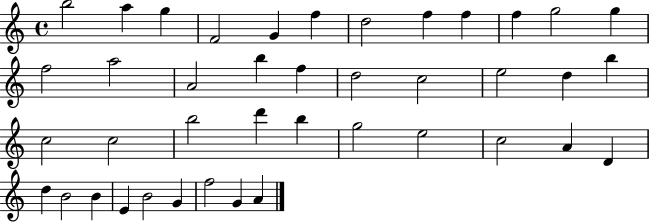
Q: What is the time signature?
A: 4/4